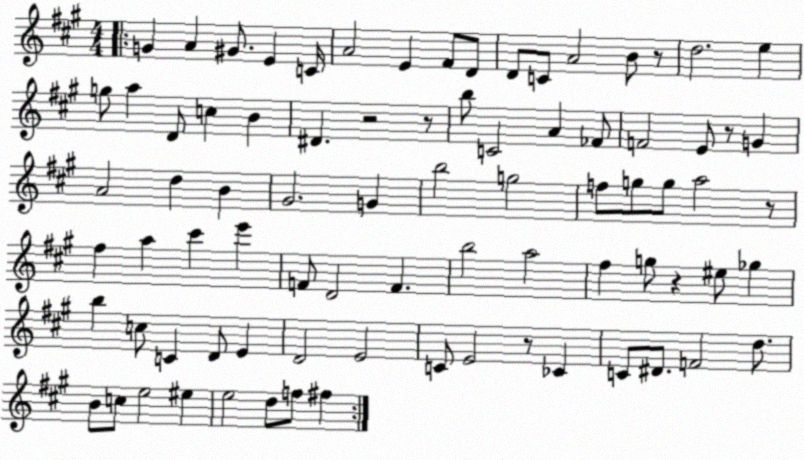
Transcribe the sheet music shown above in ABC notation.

X:1
T:
M:4/4
L:1/8
K:A
|: =G2 A2 ^G3/2 E2 =C/2 | A4 E2 F D | D =C A4 B z | d6 e2 |
=g a2 D =c2 B2 | ^D3 z4 z | b =C4 A2 _F | =F4 E z =G2 |
A4 d2 B2 | G6 =G2 | b4 =g4 | =f =g =g a4 z |
f2 a2 c'2 e'2 | =F D4 =F3 | b4 a4 | f2 =g z2 ^e _g2 |
b2 =c =C2 D E2 | D4 E4 | =C E4 z _C2 | =C ^D3/2 =F4 =d3/2 |
B =c e4 ^e2 | e4 d =f ^f2 :|